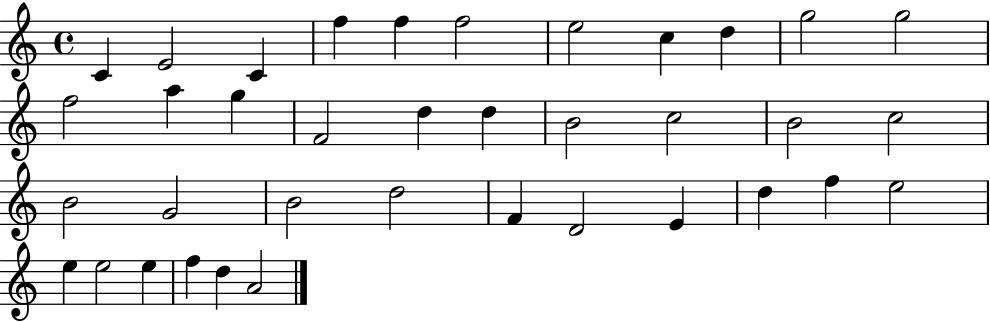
C4/q E4/h C4/q F5/q F5/q F5/h E5/h C5/q D5/q G5/h G5/h F5/h A5/q G5/q F4/h D5/q D5/q B4/h C5/h B4/h C5/h B4/h G4/h B4/h D5/h F4/q D4/h E4/q D5/q F5/q E5/h E5/q E5/h E5/q F5/q D5/q A4/h